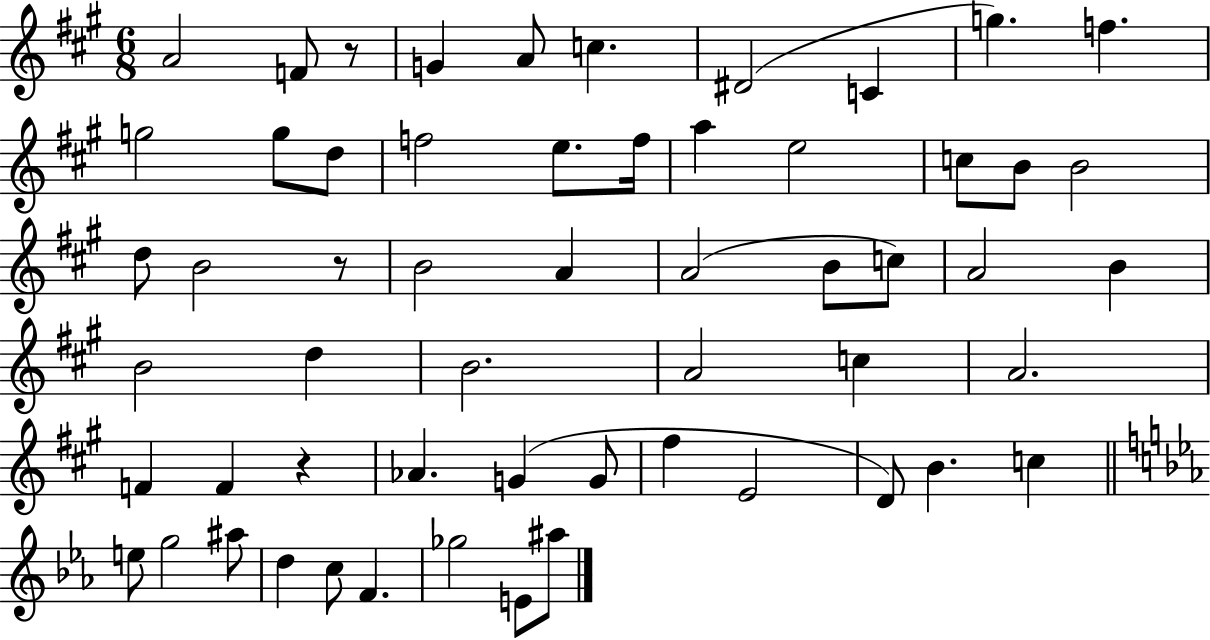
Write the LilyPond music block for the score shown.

{
  \clef treble
  \numericTimeSignature
  \time 6/8
  \key a \major
  a'2 f'8 r8 | g'4 a'8 c''4. | dis'2( c'4 | g''4.) f''4. | \break g''2 g''8 d''8 | f''2 e''8. f''16 | a''4 e''2 | c''8 b'8 b'2 | \break d''8 b'2 r8 | b'2 a'4 | a'2( b'8 c''8) | a'2 b'4 | \break b'2 d''4 | b'2. | a'2 c''4 | a'2. | \break f'4 f'4 r4 | aes'4. g'4( g'8 | fis''4 e'2 | d'8) b'4. c''4 | \break \bar "||" \break \key c \minor e''8 g''2 ais''8 | d''4 c''8 f'4. | ges''2 e'8 ais''8 | \bar "|."
}